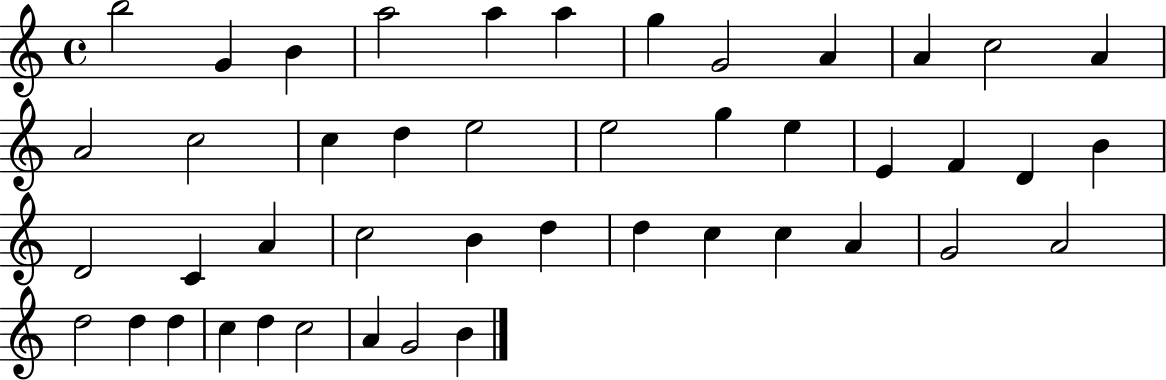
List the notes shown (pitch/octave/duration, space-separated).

B5/h G4/q B4/q A5/h A5/q A5/q G5/q G4/h A4/q A4/q C5/h A4/q A4/h C5/h C5/q D5/q E5/h E5/h G5/q E5/q E4/q F4/q D4/q B4/q D4/h C4/q A4/q C5/h B4/q D5/q D5/q C5/q C5/q A4/q G4/h A4/h D5/h D5/q D5/q C5/q D5/q C5/h A4/q G4/h B4/q